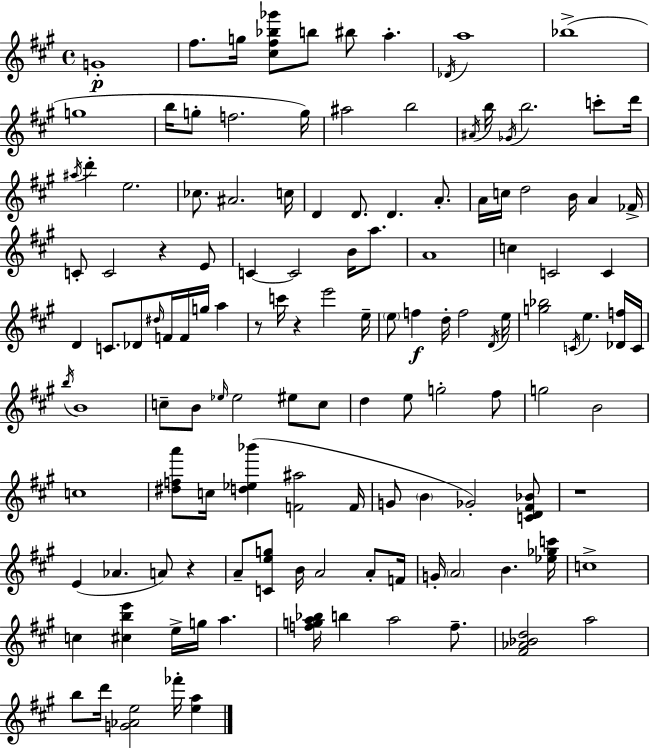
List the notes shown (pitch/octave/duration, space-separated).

G4/w F#5/e. G5/s [C#5,F#5,Bb5,Gb6]/e B5/e B#5/e A5/q. {Db4/s} A5/w Bb5/w G5/w B5/s G5/e F5/h. G5/s A#5/h B5/h {A#4/s} B5/s {Gb4/s} B5/h. C6/e D6/s {A#5/s} D6/q E5/h. Cb5/e. A#4/h. C5/s D4/q D4/e. D4/q. A4/e. A4/s C5/s D5/h B4/s A4/q Fb4/s C4/e C4/h R/q E4/e C4/q C4/h B4/s A5/e. A4/w C5/q C4/h C4/q D4/q C4/e. Db4/e {D#5/s} F4/s F4/s G5/s A5/q R/e C6/s R/q E6/h E5/s E5/e F5/q D5/s F5/h {D4/s} E5/s [G5,Bb5]/h {C4/s} E5/q. [Db4,F5]/s C4/s {B5/s} B4/w C5/e B4/e {Eb5/s} Eb5/h E#5/e C5/e D5/q E5/e G5/h F#5/e G5/h B4/h C5/w [D#5,F5,A6]/e C5/s [D5,Eb5,Bb6]/q [F4,A#5]/h F4/s G4/e B4/q Gb4/h [C4,D4,F#4,Bb4]/e R/w E4/q Ab4/q. A4/e R/q A4/e [C4,E5,G5]/e B4/s A4/h A4/e F4/s G4/s A4/h B4/q. [Eb5,Gb5,C6]/s C5/w C5/q [C#5,B5,E6]/q E5/s G5/s A5/q. [F5,G5,A5,Bb5]/s B5/q A5/h F5/e. [F#4,Ab4,Bb4,D5]/h A5/h B5/e D6/s [G4,Ab4,E5]/h Fb6/s [E5,A5]/q